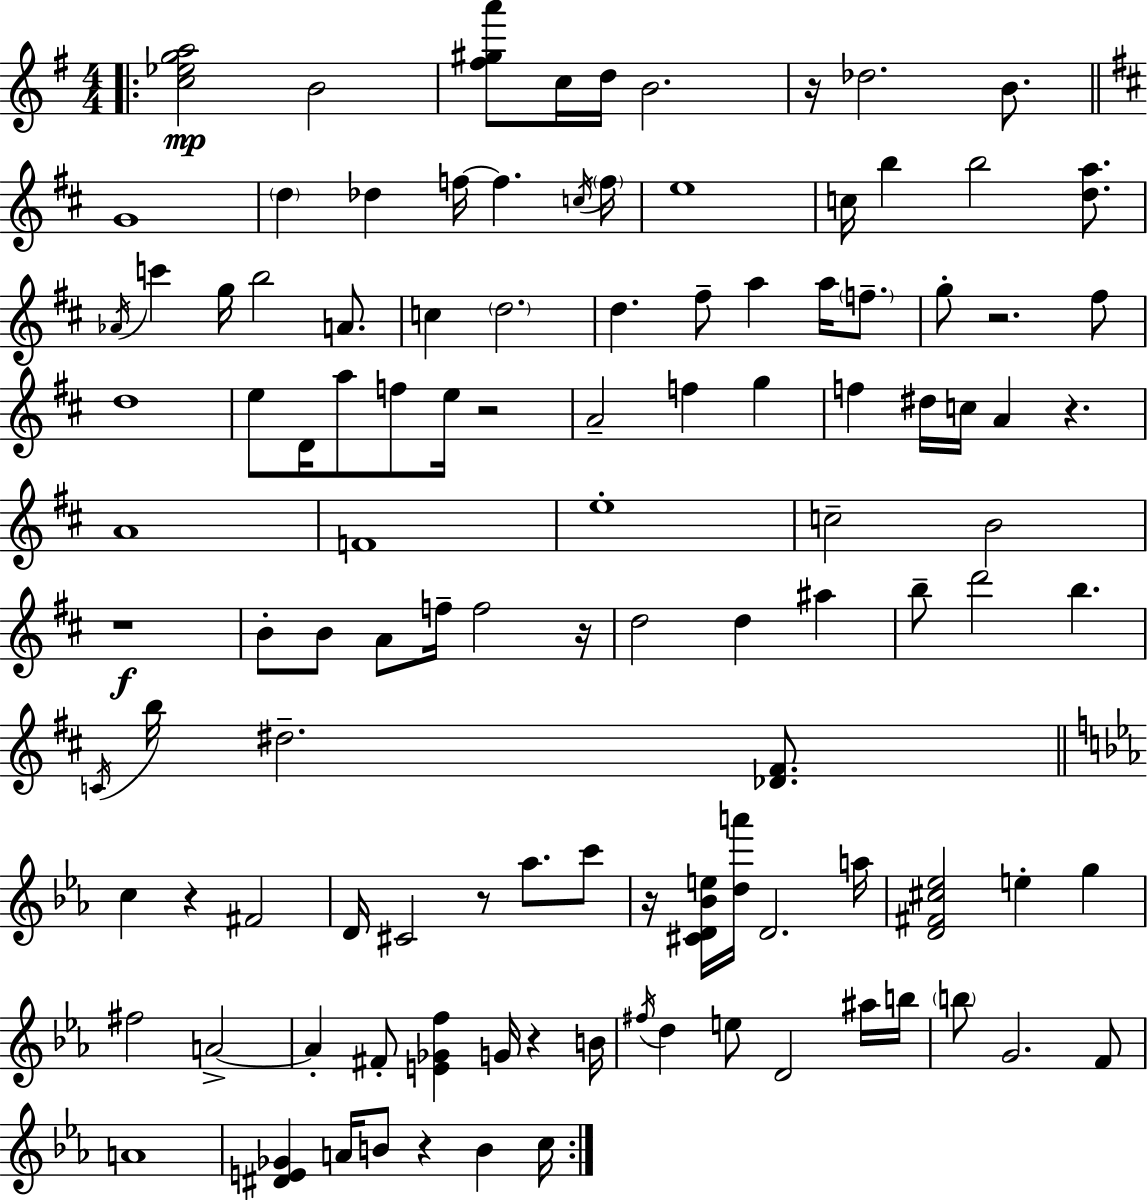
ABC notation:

X:1
T:
M:4/4
L:1/8
K:Em
|: !mp![c_ega]4 B4 | [f^ga'] c/2 d/2 B6 | z/2 _d6 B3/2 ||
K:D
G8 | d2 _d2 =f/2- =f3 {/=c/2} =f/2 | e8 | =c/2 b2 b4 [da]3/2 |
{/_A/2} =c'2 g/2 b4 =A3/2 | =c2 d6 | d3 !tenuto!f a2 a/2 !tenuto!=f3/2 | .g z6 f |
d8 | e D/2 a =f e/2 z4 | !tenuto!A4 =f2 g2 | =f2 ^d/2 =c/2 A2 z3 |
A8 | =F8 | .e8 | !tenuto!=c4 B4 |
!f!z8 | .B B A !tenuto!=f/2 =f4 z/2 | d4 d2 ^a2 | !tenuto!b d'4 b3 |
{/=C/2} b/2 !tenuto!^d6 [_DF]3/2 ||
K:Eb
c2 z2 ^F4 | D/2 ^C4 z a3/2 =c' | z/2 [^CDB=e]/2 [d=a']/2 D6 =a/2 | [D^F^ce]4 .=e2 g2 |
^f4 !accent!=A4- | .=A2 .^F [=E_G=f]2 =G/2 z2 =B/2 | {/^f/2} d2 =e D4 ^a/2 =b/2 | =b G6 F |
=A8 | [^D=E_G]2 =A/2 =B z2 =B2 c/2 :|